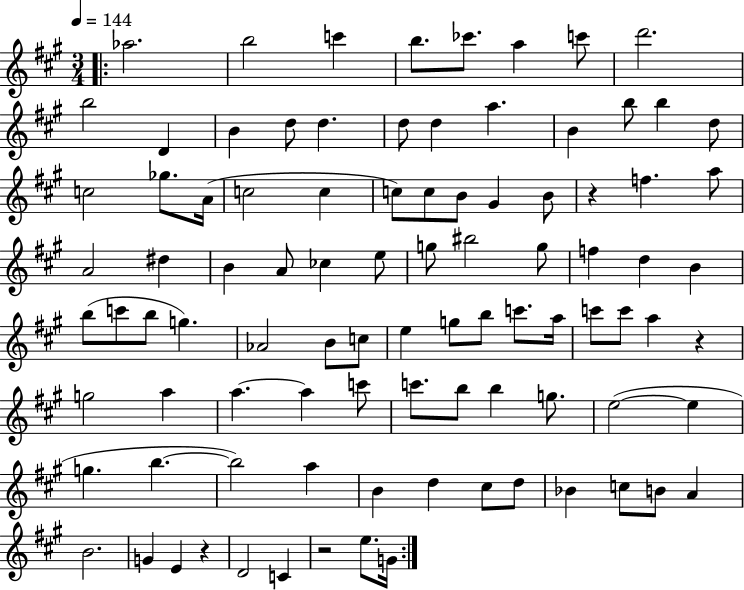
X:1
T:
M:3/4
L:1/8
Q:1/4=144
K:A
|: _a6 | b4 =c'2 | b3/2 _c'3/2 a2 =c' | d'6 |
b4 D2 | B2 d d3 | d d2 a3 | B2 b b2 d |
=c4 _g3/2 (A/2 | =c4 =c2 | =c) =c B G2 B | z2 =f3 a |
A4 ^d2 | B2 A _c2 e | =g ^b4 =g | =f2 d2 B2 |
(b =c' b =g3) | _A4 B =c | e2 =g b =c'3/2 a/2 | =c' =c' a2 z2 |
=g4 a2 | a3- a2 =c' | =c'3/2 b b2 =g3/2 | (e4- e2 |
=g3 b3- | b4) a2 | B2 d2 c d | _B2 =c =B A2 |
B6 | =G2 E2 z2 | D4 =C2 | z4 e3/2 =G/2 :|